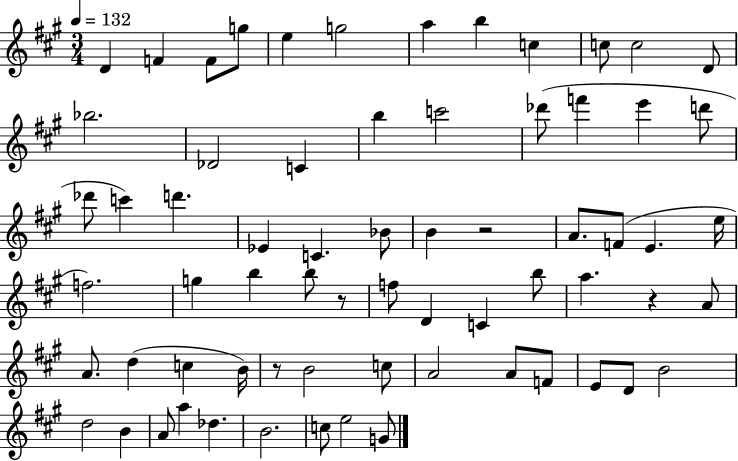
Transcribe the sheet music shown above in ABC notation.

X:1
T:
M:3/4
L:1/8
Q:1/4=132
K:A
D2 =F2 =F =g | e2 =g4 | a2 b2 =c2 | =c =c4 D |
_b6 | _D4 =C2 | b2 =c'4 | (_d' =f'2 e'2 =d' |
_d' =c'2) =d'3 | _E2 =C3 _B | B2 z4 | A3/2 (=F E3 e/2 |
=f6) | =g2 b2 b z | =f D2 =C2 b | a3 z2 A |
A3/2 (d2 =c2 B/2) | z B4 =c | A4 A =F | E D B4 |
d4 B2 | A a2 _d3 | B6 | =c e4 =G |]